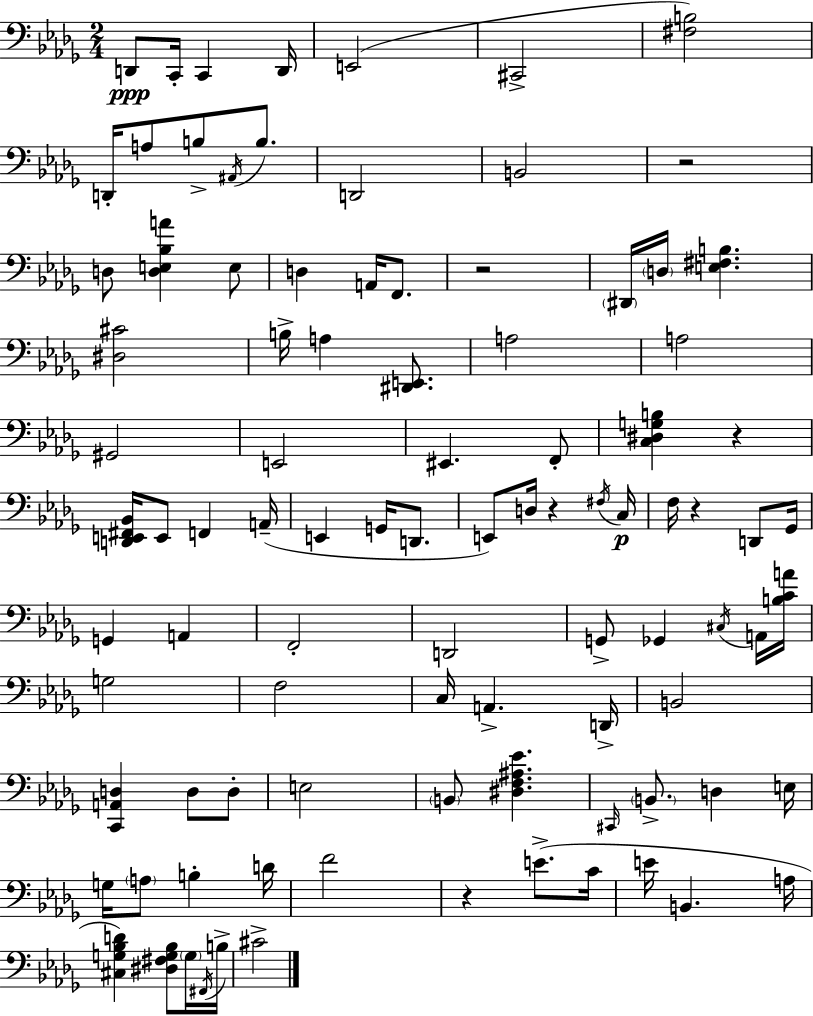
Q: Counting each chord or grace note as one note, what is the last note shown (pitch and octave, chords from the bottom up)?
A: C#4